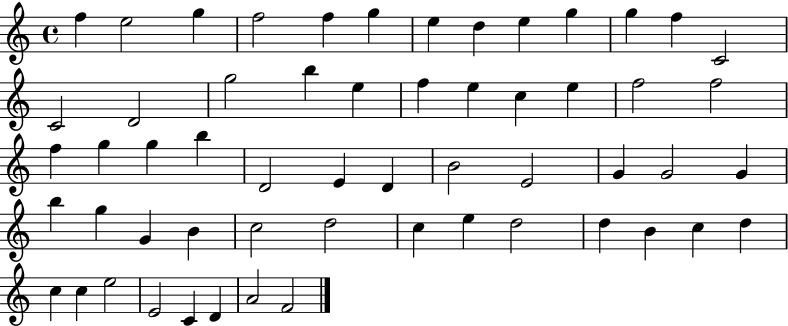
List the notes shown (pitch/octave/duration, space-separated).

F5/q E5/h G5/q F5/h F5/q G5/q E5/q D5/q E5/q G5/q G5/q F5/q C4/h C4/h D4/h G5/h B5/q E5/q F5/q E5/q C5/q E5/q F5/h F5/h F5/q G5/q G5/q B5/q D4/h E4/q D4/q B4/h E4/h G4/q G4/h G4/q B5/q G5/q G4/q B4/q C5/h D5/h C5/q E5/q D5/h D5/q B4/q C5/q D5/q C5/q C5/q E5/h E4/h C4/q D4/q A4/h F4/h